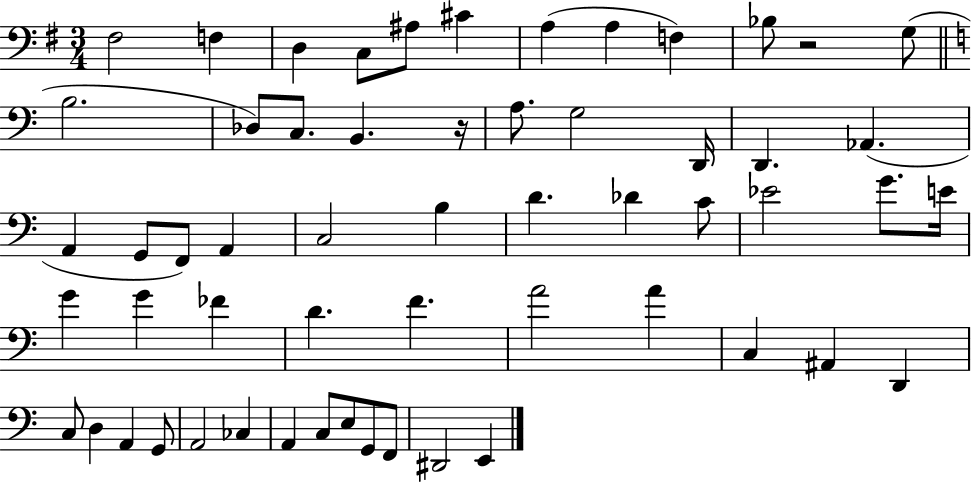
{
  \clef bass
  \numericTimeSignature
  \time 3/4
  \key g \major
  fis2 f4 | d4 c8 ais8 cis'4 | a4( a4 f4) | bes8 r2 g8( | \break \bar "||" \break \key c \major b2. | des8) c8. b,4. r16 | a8. g2 d,16 | d,4. aes,4.( | \break a,4 g,8 f,8) a,4 | c2 b4 | d'4. des'4 c'8 | ees'2 g'8. e'16 | \break g'4 g'4 fes'4 | d'4. f'4. | a'2 a'4 | c4 ais,4 d,4 | \break c8 d4 a,4 g,8 | a,2 ces4 | a,4 c8 e8 g,8 f,8 | dis,2 e,4 | \break \bar "|."
}